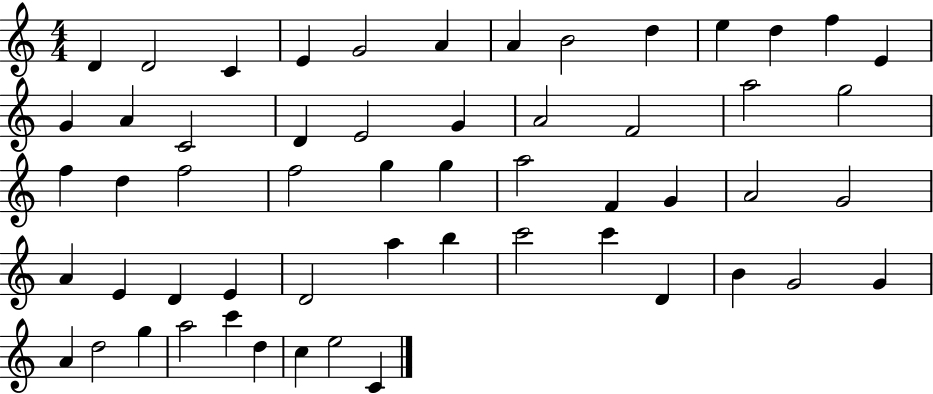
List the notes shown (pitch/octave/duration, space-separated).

D4/q D4/h C4/q E4/q G4/h A4/q A4/q B4/h D5/q E5/q D5/q F5/q E4/q G4/q A4/q C4/h D4/q E4/h G4/q A4/h F4/h A5/h G5/h F5/q D5/q F5/h F5/h G5/q G5/q A5/h F4/q G4/q A4/h G4/h A4/q E4/q D4/q E4/q D4/h A5/q B5/q C6/h C6/q D4/q B4/q G4/h G4/q A4/q D5/h G5/q A5/h C6/q D5/q C5/q E5/h C4/q